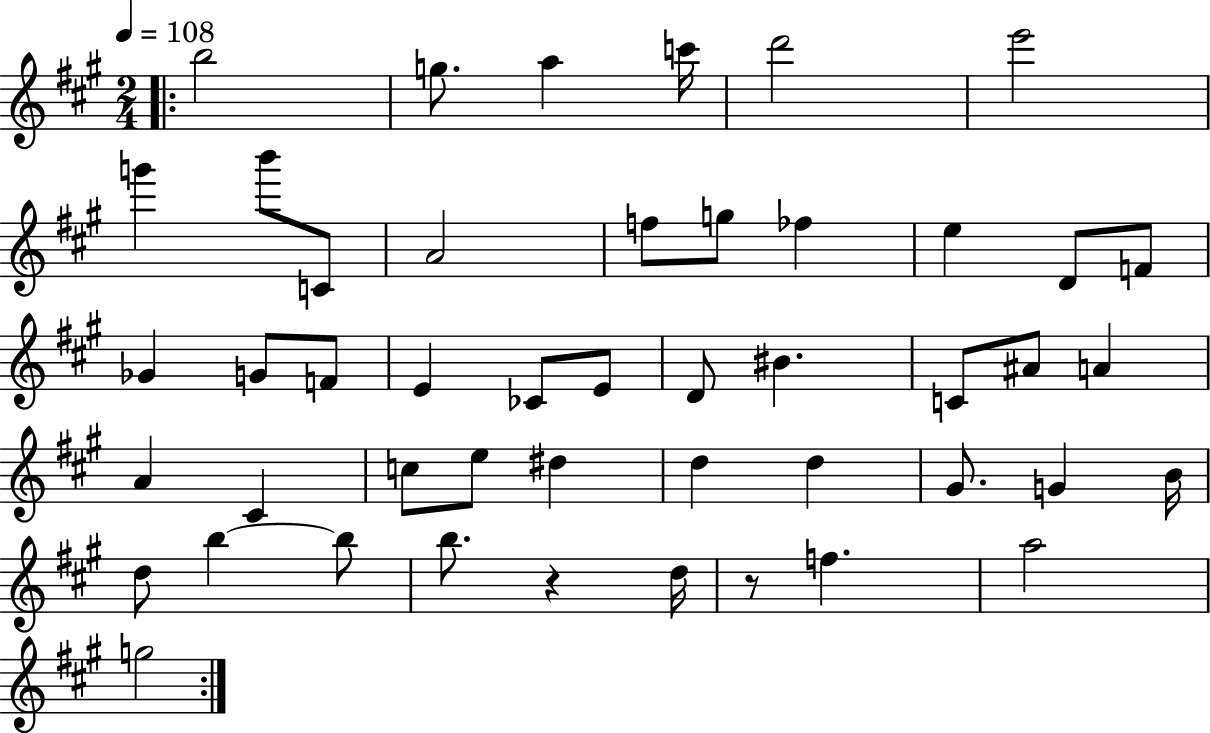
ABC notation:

X:1
T:
M:2/4
L:1/8
Q:1/4=108
K:A
|: b4 | =g3/2 a2 =c'/2 | d'4 | e'4 |
=g'2 b' =C | A4 | =f =g _f2 | e2 D =F |
_G2 =G =F | E2 _C E | D ^B3 | =C ^A =A2 |
A2 C2 | =c e ^d2 | d2 d2 | G3/2 =G2 B/2 |
d b2- b | b3/2 z2 d/2 | z =f3 | a4 |
=g4 :|